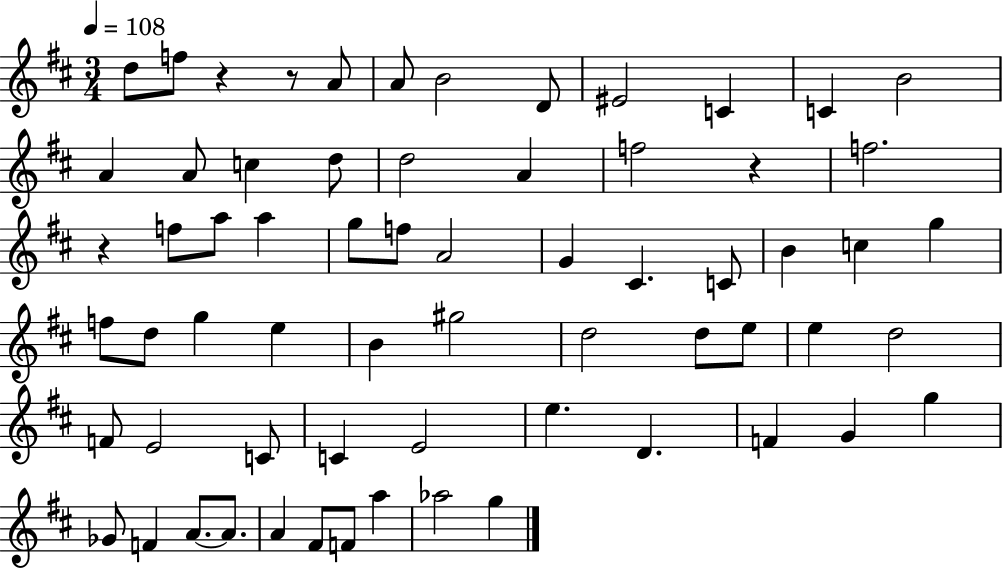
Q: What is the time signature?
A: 3/4